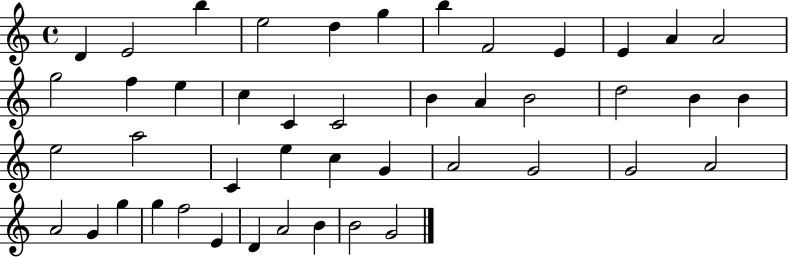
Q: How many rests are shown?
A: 0